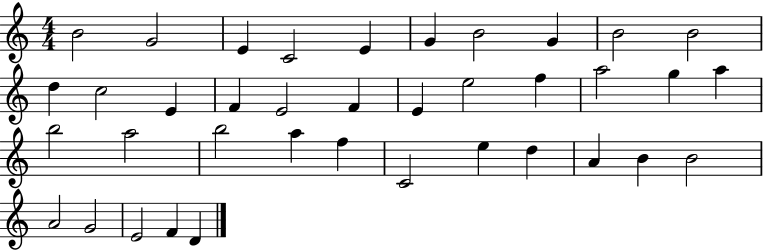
B4/h G4/h E4/q C4/h E4/q G4/q B4/h G4/q B4/h B4/h D5/q C5/h E4/q F4/q E4/h F4/q E4/q E5/h F5/q A5/h G5/q A5/q B5/h A5/h B5/h A5/q F5/q C4/h E5/q D5/q A4/q B4/q B4/h A4/h G4/h E4/h F4/q D4/q